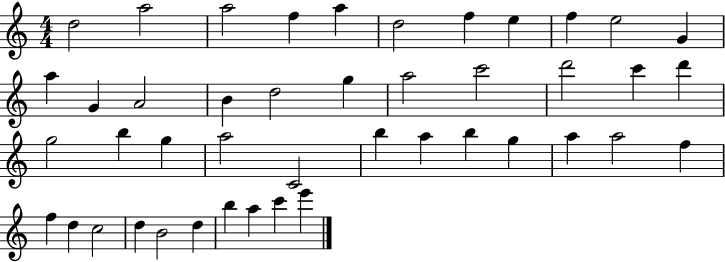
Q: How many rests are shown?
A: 0